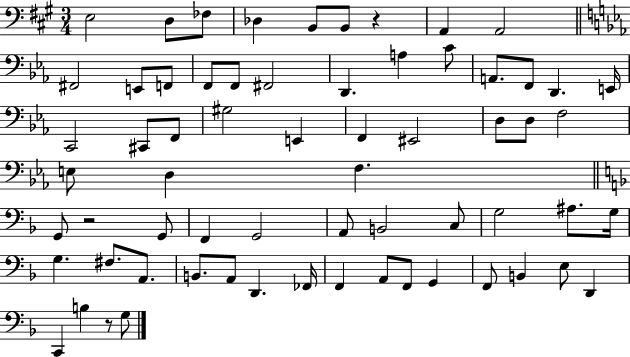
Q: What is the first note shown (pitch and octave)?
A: E3